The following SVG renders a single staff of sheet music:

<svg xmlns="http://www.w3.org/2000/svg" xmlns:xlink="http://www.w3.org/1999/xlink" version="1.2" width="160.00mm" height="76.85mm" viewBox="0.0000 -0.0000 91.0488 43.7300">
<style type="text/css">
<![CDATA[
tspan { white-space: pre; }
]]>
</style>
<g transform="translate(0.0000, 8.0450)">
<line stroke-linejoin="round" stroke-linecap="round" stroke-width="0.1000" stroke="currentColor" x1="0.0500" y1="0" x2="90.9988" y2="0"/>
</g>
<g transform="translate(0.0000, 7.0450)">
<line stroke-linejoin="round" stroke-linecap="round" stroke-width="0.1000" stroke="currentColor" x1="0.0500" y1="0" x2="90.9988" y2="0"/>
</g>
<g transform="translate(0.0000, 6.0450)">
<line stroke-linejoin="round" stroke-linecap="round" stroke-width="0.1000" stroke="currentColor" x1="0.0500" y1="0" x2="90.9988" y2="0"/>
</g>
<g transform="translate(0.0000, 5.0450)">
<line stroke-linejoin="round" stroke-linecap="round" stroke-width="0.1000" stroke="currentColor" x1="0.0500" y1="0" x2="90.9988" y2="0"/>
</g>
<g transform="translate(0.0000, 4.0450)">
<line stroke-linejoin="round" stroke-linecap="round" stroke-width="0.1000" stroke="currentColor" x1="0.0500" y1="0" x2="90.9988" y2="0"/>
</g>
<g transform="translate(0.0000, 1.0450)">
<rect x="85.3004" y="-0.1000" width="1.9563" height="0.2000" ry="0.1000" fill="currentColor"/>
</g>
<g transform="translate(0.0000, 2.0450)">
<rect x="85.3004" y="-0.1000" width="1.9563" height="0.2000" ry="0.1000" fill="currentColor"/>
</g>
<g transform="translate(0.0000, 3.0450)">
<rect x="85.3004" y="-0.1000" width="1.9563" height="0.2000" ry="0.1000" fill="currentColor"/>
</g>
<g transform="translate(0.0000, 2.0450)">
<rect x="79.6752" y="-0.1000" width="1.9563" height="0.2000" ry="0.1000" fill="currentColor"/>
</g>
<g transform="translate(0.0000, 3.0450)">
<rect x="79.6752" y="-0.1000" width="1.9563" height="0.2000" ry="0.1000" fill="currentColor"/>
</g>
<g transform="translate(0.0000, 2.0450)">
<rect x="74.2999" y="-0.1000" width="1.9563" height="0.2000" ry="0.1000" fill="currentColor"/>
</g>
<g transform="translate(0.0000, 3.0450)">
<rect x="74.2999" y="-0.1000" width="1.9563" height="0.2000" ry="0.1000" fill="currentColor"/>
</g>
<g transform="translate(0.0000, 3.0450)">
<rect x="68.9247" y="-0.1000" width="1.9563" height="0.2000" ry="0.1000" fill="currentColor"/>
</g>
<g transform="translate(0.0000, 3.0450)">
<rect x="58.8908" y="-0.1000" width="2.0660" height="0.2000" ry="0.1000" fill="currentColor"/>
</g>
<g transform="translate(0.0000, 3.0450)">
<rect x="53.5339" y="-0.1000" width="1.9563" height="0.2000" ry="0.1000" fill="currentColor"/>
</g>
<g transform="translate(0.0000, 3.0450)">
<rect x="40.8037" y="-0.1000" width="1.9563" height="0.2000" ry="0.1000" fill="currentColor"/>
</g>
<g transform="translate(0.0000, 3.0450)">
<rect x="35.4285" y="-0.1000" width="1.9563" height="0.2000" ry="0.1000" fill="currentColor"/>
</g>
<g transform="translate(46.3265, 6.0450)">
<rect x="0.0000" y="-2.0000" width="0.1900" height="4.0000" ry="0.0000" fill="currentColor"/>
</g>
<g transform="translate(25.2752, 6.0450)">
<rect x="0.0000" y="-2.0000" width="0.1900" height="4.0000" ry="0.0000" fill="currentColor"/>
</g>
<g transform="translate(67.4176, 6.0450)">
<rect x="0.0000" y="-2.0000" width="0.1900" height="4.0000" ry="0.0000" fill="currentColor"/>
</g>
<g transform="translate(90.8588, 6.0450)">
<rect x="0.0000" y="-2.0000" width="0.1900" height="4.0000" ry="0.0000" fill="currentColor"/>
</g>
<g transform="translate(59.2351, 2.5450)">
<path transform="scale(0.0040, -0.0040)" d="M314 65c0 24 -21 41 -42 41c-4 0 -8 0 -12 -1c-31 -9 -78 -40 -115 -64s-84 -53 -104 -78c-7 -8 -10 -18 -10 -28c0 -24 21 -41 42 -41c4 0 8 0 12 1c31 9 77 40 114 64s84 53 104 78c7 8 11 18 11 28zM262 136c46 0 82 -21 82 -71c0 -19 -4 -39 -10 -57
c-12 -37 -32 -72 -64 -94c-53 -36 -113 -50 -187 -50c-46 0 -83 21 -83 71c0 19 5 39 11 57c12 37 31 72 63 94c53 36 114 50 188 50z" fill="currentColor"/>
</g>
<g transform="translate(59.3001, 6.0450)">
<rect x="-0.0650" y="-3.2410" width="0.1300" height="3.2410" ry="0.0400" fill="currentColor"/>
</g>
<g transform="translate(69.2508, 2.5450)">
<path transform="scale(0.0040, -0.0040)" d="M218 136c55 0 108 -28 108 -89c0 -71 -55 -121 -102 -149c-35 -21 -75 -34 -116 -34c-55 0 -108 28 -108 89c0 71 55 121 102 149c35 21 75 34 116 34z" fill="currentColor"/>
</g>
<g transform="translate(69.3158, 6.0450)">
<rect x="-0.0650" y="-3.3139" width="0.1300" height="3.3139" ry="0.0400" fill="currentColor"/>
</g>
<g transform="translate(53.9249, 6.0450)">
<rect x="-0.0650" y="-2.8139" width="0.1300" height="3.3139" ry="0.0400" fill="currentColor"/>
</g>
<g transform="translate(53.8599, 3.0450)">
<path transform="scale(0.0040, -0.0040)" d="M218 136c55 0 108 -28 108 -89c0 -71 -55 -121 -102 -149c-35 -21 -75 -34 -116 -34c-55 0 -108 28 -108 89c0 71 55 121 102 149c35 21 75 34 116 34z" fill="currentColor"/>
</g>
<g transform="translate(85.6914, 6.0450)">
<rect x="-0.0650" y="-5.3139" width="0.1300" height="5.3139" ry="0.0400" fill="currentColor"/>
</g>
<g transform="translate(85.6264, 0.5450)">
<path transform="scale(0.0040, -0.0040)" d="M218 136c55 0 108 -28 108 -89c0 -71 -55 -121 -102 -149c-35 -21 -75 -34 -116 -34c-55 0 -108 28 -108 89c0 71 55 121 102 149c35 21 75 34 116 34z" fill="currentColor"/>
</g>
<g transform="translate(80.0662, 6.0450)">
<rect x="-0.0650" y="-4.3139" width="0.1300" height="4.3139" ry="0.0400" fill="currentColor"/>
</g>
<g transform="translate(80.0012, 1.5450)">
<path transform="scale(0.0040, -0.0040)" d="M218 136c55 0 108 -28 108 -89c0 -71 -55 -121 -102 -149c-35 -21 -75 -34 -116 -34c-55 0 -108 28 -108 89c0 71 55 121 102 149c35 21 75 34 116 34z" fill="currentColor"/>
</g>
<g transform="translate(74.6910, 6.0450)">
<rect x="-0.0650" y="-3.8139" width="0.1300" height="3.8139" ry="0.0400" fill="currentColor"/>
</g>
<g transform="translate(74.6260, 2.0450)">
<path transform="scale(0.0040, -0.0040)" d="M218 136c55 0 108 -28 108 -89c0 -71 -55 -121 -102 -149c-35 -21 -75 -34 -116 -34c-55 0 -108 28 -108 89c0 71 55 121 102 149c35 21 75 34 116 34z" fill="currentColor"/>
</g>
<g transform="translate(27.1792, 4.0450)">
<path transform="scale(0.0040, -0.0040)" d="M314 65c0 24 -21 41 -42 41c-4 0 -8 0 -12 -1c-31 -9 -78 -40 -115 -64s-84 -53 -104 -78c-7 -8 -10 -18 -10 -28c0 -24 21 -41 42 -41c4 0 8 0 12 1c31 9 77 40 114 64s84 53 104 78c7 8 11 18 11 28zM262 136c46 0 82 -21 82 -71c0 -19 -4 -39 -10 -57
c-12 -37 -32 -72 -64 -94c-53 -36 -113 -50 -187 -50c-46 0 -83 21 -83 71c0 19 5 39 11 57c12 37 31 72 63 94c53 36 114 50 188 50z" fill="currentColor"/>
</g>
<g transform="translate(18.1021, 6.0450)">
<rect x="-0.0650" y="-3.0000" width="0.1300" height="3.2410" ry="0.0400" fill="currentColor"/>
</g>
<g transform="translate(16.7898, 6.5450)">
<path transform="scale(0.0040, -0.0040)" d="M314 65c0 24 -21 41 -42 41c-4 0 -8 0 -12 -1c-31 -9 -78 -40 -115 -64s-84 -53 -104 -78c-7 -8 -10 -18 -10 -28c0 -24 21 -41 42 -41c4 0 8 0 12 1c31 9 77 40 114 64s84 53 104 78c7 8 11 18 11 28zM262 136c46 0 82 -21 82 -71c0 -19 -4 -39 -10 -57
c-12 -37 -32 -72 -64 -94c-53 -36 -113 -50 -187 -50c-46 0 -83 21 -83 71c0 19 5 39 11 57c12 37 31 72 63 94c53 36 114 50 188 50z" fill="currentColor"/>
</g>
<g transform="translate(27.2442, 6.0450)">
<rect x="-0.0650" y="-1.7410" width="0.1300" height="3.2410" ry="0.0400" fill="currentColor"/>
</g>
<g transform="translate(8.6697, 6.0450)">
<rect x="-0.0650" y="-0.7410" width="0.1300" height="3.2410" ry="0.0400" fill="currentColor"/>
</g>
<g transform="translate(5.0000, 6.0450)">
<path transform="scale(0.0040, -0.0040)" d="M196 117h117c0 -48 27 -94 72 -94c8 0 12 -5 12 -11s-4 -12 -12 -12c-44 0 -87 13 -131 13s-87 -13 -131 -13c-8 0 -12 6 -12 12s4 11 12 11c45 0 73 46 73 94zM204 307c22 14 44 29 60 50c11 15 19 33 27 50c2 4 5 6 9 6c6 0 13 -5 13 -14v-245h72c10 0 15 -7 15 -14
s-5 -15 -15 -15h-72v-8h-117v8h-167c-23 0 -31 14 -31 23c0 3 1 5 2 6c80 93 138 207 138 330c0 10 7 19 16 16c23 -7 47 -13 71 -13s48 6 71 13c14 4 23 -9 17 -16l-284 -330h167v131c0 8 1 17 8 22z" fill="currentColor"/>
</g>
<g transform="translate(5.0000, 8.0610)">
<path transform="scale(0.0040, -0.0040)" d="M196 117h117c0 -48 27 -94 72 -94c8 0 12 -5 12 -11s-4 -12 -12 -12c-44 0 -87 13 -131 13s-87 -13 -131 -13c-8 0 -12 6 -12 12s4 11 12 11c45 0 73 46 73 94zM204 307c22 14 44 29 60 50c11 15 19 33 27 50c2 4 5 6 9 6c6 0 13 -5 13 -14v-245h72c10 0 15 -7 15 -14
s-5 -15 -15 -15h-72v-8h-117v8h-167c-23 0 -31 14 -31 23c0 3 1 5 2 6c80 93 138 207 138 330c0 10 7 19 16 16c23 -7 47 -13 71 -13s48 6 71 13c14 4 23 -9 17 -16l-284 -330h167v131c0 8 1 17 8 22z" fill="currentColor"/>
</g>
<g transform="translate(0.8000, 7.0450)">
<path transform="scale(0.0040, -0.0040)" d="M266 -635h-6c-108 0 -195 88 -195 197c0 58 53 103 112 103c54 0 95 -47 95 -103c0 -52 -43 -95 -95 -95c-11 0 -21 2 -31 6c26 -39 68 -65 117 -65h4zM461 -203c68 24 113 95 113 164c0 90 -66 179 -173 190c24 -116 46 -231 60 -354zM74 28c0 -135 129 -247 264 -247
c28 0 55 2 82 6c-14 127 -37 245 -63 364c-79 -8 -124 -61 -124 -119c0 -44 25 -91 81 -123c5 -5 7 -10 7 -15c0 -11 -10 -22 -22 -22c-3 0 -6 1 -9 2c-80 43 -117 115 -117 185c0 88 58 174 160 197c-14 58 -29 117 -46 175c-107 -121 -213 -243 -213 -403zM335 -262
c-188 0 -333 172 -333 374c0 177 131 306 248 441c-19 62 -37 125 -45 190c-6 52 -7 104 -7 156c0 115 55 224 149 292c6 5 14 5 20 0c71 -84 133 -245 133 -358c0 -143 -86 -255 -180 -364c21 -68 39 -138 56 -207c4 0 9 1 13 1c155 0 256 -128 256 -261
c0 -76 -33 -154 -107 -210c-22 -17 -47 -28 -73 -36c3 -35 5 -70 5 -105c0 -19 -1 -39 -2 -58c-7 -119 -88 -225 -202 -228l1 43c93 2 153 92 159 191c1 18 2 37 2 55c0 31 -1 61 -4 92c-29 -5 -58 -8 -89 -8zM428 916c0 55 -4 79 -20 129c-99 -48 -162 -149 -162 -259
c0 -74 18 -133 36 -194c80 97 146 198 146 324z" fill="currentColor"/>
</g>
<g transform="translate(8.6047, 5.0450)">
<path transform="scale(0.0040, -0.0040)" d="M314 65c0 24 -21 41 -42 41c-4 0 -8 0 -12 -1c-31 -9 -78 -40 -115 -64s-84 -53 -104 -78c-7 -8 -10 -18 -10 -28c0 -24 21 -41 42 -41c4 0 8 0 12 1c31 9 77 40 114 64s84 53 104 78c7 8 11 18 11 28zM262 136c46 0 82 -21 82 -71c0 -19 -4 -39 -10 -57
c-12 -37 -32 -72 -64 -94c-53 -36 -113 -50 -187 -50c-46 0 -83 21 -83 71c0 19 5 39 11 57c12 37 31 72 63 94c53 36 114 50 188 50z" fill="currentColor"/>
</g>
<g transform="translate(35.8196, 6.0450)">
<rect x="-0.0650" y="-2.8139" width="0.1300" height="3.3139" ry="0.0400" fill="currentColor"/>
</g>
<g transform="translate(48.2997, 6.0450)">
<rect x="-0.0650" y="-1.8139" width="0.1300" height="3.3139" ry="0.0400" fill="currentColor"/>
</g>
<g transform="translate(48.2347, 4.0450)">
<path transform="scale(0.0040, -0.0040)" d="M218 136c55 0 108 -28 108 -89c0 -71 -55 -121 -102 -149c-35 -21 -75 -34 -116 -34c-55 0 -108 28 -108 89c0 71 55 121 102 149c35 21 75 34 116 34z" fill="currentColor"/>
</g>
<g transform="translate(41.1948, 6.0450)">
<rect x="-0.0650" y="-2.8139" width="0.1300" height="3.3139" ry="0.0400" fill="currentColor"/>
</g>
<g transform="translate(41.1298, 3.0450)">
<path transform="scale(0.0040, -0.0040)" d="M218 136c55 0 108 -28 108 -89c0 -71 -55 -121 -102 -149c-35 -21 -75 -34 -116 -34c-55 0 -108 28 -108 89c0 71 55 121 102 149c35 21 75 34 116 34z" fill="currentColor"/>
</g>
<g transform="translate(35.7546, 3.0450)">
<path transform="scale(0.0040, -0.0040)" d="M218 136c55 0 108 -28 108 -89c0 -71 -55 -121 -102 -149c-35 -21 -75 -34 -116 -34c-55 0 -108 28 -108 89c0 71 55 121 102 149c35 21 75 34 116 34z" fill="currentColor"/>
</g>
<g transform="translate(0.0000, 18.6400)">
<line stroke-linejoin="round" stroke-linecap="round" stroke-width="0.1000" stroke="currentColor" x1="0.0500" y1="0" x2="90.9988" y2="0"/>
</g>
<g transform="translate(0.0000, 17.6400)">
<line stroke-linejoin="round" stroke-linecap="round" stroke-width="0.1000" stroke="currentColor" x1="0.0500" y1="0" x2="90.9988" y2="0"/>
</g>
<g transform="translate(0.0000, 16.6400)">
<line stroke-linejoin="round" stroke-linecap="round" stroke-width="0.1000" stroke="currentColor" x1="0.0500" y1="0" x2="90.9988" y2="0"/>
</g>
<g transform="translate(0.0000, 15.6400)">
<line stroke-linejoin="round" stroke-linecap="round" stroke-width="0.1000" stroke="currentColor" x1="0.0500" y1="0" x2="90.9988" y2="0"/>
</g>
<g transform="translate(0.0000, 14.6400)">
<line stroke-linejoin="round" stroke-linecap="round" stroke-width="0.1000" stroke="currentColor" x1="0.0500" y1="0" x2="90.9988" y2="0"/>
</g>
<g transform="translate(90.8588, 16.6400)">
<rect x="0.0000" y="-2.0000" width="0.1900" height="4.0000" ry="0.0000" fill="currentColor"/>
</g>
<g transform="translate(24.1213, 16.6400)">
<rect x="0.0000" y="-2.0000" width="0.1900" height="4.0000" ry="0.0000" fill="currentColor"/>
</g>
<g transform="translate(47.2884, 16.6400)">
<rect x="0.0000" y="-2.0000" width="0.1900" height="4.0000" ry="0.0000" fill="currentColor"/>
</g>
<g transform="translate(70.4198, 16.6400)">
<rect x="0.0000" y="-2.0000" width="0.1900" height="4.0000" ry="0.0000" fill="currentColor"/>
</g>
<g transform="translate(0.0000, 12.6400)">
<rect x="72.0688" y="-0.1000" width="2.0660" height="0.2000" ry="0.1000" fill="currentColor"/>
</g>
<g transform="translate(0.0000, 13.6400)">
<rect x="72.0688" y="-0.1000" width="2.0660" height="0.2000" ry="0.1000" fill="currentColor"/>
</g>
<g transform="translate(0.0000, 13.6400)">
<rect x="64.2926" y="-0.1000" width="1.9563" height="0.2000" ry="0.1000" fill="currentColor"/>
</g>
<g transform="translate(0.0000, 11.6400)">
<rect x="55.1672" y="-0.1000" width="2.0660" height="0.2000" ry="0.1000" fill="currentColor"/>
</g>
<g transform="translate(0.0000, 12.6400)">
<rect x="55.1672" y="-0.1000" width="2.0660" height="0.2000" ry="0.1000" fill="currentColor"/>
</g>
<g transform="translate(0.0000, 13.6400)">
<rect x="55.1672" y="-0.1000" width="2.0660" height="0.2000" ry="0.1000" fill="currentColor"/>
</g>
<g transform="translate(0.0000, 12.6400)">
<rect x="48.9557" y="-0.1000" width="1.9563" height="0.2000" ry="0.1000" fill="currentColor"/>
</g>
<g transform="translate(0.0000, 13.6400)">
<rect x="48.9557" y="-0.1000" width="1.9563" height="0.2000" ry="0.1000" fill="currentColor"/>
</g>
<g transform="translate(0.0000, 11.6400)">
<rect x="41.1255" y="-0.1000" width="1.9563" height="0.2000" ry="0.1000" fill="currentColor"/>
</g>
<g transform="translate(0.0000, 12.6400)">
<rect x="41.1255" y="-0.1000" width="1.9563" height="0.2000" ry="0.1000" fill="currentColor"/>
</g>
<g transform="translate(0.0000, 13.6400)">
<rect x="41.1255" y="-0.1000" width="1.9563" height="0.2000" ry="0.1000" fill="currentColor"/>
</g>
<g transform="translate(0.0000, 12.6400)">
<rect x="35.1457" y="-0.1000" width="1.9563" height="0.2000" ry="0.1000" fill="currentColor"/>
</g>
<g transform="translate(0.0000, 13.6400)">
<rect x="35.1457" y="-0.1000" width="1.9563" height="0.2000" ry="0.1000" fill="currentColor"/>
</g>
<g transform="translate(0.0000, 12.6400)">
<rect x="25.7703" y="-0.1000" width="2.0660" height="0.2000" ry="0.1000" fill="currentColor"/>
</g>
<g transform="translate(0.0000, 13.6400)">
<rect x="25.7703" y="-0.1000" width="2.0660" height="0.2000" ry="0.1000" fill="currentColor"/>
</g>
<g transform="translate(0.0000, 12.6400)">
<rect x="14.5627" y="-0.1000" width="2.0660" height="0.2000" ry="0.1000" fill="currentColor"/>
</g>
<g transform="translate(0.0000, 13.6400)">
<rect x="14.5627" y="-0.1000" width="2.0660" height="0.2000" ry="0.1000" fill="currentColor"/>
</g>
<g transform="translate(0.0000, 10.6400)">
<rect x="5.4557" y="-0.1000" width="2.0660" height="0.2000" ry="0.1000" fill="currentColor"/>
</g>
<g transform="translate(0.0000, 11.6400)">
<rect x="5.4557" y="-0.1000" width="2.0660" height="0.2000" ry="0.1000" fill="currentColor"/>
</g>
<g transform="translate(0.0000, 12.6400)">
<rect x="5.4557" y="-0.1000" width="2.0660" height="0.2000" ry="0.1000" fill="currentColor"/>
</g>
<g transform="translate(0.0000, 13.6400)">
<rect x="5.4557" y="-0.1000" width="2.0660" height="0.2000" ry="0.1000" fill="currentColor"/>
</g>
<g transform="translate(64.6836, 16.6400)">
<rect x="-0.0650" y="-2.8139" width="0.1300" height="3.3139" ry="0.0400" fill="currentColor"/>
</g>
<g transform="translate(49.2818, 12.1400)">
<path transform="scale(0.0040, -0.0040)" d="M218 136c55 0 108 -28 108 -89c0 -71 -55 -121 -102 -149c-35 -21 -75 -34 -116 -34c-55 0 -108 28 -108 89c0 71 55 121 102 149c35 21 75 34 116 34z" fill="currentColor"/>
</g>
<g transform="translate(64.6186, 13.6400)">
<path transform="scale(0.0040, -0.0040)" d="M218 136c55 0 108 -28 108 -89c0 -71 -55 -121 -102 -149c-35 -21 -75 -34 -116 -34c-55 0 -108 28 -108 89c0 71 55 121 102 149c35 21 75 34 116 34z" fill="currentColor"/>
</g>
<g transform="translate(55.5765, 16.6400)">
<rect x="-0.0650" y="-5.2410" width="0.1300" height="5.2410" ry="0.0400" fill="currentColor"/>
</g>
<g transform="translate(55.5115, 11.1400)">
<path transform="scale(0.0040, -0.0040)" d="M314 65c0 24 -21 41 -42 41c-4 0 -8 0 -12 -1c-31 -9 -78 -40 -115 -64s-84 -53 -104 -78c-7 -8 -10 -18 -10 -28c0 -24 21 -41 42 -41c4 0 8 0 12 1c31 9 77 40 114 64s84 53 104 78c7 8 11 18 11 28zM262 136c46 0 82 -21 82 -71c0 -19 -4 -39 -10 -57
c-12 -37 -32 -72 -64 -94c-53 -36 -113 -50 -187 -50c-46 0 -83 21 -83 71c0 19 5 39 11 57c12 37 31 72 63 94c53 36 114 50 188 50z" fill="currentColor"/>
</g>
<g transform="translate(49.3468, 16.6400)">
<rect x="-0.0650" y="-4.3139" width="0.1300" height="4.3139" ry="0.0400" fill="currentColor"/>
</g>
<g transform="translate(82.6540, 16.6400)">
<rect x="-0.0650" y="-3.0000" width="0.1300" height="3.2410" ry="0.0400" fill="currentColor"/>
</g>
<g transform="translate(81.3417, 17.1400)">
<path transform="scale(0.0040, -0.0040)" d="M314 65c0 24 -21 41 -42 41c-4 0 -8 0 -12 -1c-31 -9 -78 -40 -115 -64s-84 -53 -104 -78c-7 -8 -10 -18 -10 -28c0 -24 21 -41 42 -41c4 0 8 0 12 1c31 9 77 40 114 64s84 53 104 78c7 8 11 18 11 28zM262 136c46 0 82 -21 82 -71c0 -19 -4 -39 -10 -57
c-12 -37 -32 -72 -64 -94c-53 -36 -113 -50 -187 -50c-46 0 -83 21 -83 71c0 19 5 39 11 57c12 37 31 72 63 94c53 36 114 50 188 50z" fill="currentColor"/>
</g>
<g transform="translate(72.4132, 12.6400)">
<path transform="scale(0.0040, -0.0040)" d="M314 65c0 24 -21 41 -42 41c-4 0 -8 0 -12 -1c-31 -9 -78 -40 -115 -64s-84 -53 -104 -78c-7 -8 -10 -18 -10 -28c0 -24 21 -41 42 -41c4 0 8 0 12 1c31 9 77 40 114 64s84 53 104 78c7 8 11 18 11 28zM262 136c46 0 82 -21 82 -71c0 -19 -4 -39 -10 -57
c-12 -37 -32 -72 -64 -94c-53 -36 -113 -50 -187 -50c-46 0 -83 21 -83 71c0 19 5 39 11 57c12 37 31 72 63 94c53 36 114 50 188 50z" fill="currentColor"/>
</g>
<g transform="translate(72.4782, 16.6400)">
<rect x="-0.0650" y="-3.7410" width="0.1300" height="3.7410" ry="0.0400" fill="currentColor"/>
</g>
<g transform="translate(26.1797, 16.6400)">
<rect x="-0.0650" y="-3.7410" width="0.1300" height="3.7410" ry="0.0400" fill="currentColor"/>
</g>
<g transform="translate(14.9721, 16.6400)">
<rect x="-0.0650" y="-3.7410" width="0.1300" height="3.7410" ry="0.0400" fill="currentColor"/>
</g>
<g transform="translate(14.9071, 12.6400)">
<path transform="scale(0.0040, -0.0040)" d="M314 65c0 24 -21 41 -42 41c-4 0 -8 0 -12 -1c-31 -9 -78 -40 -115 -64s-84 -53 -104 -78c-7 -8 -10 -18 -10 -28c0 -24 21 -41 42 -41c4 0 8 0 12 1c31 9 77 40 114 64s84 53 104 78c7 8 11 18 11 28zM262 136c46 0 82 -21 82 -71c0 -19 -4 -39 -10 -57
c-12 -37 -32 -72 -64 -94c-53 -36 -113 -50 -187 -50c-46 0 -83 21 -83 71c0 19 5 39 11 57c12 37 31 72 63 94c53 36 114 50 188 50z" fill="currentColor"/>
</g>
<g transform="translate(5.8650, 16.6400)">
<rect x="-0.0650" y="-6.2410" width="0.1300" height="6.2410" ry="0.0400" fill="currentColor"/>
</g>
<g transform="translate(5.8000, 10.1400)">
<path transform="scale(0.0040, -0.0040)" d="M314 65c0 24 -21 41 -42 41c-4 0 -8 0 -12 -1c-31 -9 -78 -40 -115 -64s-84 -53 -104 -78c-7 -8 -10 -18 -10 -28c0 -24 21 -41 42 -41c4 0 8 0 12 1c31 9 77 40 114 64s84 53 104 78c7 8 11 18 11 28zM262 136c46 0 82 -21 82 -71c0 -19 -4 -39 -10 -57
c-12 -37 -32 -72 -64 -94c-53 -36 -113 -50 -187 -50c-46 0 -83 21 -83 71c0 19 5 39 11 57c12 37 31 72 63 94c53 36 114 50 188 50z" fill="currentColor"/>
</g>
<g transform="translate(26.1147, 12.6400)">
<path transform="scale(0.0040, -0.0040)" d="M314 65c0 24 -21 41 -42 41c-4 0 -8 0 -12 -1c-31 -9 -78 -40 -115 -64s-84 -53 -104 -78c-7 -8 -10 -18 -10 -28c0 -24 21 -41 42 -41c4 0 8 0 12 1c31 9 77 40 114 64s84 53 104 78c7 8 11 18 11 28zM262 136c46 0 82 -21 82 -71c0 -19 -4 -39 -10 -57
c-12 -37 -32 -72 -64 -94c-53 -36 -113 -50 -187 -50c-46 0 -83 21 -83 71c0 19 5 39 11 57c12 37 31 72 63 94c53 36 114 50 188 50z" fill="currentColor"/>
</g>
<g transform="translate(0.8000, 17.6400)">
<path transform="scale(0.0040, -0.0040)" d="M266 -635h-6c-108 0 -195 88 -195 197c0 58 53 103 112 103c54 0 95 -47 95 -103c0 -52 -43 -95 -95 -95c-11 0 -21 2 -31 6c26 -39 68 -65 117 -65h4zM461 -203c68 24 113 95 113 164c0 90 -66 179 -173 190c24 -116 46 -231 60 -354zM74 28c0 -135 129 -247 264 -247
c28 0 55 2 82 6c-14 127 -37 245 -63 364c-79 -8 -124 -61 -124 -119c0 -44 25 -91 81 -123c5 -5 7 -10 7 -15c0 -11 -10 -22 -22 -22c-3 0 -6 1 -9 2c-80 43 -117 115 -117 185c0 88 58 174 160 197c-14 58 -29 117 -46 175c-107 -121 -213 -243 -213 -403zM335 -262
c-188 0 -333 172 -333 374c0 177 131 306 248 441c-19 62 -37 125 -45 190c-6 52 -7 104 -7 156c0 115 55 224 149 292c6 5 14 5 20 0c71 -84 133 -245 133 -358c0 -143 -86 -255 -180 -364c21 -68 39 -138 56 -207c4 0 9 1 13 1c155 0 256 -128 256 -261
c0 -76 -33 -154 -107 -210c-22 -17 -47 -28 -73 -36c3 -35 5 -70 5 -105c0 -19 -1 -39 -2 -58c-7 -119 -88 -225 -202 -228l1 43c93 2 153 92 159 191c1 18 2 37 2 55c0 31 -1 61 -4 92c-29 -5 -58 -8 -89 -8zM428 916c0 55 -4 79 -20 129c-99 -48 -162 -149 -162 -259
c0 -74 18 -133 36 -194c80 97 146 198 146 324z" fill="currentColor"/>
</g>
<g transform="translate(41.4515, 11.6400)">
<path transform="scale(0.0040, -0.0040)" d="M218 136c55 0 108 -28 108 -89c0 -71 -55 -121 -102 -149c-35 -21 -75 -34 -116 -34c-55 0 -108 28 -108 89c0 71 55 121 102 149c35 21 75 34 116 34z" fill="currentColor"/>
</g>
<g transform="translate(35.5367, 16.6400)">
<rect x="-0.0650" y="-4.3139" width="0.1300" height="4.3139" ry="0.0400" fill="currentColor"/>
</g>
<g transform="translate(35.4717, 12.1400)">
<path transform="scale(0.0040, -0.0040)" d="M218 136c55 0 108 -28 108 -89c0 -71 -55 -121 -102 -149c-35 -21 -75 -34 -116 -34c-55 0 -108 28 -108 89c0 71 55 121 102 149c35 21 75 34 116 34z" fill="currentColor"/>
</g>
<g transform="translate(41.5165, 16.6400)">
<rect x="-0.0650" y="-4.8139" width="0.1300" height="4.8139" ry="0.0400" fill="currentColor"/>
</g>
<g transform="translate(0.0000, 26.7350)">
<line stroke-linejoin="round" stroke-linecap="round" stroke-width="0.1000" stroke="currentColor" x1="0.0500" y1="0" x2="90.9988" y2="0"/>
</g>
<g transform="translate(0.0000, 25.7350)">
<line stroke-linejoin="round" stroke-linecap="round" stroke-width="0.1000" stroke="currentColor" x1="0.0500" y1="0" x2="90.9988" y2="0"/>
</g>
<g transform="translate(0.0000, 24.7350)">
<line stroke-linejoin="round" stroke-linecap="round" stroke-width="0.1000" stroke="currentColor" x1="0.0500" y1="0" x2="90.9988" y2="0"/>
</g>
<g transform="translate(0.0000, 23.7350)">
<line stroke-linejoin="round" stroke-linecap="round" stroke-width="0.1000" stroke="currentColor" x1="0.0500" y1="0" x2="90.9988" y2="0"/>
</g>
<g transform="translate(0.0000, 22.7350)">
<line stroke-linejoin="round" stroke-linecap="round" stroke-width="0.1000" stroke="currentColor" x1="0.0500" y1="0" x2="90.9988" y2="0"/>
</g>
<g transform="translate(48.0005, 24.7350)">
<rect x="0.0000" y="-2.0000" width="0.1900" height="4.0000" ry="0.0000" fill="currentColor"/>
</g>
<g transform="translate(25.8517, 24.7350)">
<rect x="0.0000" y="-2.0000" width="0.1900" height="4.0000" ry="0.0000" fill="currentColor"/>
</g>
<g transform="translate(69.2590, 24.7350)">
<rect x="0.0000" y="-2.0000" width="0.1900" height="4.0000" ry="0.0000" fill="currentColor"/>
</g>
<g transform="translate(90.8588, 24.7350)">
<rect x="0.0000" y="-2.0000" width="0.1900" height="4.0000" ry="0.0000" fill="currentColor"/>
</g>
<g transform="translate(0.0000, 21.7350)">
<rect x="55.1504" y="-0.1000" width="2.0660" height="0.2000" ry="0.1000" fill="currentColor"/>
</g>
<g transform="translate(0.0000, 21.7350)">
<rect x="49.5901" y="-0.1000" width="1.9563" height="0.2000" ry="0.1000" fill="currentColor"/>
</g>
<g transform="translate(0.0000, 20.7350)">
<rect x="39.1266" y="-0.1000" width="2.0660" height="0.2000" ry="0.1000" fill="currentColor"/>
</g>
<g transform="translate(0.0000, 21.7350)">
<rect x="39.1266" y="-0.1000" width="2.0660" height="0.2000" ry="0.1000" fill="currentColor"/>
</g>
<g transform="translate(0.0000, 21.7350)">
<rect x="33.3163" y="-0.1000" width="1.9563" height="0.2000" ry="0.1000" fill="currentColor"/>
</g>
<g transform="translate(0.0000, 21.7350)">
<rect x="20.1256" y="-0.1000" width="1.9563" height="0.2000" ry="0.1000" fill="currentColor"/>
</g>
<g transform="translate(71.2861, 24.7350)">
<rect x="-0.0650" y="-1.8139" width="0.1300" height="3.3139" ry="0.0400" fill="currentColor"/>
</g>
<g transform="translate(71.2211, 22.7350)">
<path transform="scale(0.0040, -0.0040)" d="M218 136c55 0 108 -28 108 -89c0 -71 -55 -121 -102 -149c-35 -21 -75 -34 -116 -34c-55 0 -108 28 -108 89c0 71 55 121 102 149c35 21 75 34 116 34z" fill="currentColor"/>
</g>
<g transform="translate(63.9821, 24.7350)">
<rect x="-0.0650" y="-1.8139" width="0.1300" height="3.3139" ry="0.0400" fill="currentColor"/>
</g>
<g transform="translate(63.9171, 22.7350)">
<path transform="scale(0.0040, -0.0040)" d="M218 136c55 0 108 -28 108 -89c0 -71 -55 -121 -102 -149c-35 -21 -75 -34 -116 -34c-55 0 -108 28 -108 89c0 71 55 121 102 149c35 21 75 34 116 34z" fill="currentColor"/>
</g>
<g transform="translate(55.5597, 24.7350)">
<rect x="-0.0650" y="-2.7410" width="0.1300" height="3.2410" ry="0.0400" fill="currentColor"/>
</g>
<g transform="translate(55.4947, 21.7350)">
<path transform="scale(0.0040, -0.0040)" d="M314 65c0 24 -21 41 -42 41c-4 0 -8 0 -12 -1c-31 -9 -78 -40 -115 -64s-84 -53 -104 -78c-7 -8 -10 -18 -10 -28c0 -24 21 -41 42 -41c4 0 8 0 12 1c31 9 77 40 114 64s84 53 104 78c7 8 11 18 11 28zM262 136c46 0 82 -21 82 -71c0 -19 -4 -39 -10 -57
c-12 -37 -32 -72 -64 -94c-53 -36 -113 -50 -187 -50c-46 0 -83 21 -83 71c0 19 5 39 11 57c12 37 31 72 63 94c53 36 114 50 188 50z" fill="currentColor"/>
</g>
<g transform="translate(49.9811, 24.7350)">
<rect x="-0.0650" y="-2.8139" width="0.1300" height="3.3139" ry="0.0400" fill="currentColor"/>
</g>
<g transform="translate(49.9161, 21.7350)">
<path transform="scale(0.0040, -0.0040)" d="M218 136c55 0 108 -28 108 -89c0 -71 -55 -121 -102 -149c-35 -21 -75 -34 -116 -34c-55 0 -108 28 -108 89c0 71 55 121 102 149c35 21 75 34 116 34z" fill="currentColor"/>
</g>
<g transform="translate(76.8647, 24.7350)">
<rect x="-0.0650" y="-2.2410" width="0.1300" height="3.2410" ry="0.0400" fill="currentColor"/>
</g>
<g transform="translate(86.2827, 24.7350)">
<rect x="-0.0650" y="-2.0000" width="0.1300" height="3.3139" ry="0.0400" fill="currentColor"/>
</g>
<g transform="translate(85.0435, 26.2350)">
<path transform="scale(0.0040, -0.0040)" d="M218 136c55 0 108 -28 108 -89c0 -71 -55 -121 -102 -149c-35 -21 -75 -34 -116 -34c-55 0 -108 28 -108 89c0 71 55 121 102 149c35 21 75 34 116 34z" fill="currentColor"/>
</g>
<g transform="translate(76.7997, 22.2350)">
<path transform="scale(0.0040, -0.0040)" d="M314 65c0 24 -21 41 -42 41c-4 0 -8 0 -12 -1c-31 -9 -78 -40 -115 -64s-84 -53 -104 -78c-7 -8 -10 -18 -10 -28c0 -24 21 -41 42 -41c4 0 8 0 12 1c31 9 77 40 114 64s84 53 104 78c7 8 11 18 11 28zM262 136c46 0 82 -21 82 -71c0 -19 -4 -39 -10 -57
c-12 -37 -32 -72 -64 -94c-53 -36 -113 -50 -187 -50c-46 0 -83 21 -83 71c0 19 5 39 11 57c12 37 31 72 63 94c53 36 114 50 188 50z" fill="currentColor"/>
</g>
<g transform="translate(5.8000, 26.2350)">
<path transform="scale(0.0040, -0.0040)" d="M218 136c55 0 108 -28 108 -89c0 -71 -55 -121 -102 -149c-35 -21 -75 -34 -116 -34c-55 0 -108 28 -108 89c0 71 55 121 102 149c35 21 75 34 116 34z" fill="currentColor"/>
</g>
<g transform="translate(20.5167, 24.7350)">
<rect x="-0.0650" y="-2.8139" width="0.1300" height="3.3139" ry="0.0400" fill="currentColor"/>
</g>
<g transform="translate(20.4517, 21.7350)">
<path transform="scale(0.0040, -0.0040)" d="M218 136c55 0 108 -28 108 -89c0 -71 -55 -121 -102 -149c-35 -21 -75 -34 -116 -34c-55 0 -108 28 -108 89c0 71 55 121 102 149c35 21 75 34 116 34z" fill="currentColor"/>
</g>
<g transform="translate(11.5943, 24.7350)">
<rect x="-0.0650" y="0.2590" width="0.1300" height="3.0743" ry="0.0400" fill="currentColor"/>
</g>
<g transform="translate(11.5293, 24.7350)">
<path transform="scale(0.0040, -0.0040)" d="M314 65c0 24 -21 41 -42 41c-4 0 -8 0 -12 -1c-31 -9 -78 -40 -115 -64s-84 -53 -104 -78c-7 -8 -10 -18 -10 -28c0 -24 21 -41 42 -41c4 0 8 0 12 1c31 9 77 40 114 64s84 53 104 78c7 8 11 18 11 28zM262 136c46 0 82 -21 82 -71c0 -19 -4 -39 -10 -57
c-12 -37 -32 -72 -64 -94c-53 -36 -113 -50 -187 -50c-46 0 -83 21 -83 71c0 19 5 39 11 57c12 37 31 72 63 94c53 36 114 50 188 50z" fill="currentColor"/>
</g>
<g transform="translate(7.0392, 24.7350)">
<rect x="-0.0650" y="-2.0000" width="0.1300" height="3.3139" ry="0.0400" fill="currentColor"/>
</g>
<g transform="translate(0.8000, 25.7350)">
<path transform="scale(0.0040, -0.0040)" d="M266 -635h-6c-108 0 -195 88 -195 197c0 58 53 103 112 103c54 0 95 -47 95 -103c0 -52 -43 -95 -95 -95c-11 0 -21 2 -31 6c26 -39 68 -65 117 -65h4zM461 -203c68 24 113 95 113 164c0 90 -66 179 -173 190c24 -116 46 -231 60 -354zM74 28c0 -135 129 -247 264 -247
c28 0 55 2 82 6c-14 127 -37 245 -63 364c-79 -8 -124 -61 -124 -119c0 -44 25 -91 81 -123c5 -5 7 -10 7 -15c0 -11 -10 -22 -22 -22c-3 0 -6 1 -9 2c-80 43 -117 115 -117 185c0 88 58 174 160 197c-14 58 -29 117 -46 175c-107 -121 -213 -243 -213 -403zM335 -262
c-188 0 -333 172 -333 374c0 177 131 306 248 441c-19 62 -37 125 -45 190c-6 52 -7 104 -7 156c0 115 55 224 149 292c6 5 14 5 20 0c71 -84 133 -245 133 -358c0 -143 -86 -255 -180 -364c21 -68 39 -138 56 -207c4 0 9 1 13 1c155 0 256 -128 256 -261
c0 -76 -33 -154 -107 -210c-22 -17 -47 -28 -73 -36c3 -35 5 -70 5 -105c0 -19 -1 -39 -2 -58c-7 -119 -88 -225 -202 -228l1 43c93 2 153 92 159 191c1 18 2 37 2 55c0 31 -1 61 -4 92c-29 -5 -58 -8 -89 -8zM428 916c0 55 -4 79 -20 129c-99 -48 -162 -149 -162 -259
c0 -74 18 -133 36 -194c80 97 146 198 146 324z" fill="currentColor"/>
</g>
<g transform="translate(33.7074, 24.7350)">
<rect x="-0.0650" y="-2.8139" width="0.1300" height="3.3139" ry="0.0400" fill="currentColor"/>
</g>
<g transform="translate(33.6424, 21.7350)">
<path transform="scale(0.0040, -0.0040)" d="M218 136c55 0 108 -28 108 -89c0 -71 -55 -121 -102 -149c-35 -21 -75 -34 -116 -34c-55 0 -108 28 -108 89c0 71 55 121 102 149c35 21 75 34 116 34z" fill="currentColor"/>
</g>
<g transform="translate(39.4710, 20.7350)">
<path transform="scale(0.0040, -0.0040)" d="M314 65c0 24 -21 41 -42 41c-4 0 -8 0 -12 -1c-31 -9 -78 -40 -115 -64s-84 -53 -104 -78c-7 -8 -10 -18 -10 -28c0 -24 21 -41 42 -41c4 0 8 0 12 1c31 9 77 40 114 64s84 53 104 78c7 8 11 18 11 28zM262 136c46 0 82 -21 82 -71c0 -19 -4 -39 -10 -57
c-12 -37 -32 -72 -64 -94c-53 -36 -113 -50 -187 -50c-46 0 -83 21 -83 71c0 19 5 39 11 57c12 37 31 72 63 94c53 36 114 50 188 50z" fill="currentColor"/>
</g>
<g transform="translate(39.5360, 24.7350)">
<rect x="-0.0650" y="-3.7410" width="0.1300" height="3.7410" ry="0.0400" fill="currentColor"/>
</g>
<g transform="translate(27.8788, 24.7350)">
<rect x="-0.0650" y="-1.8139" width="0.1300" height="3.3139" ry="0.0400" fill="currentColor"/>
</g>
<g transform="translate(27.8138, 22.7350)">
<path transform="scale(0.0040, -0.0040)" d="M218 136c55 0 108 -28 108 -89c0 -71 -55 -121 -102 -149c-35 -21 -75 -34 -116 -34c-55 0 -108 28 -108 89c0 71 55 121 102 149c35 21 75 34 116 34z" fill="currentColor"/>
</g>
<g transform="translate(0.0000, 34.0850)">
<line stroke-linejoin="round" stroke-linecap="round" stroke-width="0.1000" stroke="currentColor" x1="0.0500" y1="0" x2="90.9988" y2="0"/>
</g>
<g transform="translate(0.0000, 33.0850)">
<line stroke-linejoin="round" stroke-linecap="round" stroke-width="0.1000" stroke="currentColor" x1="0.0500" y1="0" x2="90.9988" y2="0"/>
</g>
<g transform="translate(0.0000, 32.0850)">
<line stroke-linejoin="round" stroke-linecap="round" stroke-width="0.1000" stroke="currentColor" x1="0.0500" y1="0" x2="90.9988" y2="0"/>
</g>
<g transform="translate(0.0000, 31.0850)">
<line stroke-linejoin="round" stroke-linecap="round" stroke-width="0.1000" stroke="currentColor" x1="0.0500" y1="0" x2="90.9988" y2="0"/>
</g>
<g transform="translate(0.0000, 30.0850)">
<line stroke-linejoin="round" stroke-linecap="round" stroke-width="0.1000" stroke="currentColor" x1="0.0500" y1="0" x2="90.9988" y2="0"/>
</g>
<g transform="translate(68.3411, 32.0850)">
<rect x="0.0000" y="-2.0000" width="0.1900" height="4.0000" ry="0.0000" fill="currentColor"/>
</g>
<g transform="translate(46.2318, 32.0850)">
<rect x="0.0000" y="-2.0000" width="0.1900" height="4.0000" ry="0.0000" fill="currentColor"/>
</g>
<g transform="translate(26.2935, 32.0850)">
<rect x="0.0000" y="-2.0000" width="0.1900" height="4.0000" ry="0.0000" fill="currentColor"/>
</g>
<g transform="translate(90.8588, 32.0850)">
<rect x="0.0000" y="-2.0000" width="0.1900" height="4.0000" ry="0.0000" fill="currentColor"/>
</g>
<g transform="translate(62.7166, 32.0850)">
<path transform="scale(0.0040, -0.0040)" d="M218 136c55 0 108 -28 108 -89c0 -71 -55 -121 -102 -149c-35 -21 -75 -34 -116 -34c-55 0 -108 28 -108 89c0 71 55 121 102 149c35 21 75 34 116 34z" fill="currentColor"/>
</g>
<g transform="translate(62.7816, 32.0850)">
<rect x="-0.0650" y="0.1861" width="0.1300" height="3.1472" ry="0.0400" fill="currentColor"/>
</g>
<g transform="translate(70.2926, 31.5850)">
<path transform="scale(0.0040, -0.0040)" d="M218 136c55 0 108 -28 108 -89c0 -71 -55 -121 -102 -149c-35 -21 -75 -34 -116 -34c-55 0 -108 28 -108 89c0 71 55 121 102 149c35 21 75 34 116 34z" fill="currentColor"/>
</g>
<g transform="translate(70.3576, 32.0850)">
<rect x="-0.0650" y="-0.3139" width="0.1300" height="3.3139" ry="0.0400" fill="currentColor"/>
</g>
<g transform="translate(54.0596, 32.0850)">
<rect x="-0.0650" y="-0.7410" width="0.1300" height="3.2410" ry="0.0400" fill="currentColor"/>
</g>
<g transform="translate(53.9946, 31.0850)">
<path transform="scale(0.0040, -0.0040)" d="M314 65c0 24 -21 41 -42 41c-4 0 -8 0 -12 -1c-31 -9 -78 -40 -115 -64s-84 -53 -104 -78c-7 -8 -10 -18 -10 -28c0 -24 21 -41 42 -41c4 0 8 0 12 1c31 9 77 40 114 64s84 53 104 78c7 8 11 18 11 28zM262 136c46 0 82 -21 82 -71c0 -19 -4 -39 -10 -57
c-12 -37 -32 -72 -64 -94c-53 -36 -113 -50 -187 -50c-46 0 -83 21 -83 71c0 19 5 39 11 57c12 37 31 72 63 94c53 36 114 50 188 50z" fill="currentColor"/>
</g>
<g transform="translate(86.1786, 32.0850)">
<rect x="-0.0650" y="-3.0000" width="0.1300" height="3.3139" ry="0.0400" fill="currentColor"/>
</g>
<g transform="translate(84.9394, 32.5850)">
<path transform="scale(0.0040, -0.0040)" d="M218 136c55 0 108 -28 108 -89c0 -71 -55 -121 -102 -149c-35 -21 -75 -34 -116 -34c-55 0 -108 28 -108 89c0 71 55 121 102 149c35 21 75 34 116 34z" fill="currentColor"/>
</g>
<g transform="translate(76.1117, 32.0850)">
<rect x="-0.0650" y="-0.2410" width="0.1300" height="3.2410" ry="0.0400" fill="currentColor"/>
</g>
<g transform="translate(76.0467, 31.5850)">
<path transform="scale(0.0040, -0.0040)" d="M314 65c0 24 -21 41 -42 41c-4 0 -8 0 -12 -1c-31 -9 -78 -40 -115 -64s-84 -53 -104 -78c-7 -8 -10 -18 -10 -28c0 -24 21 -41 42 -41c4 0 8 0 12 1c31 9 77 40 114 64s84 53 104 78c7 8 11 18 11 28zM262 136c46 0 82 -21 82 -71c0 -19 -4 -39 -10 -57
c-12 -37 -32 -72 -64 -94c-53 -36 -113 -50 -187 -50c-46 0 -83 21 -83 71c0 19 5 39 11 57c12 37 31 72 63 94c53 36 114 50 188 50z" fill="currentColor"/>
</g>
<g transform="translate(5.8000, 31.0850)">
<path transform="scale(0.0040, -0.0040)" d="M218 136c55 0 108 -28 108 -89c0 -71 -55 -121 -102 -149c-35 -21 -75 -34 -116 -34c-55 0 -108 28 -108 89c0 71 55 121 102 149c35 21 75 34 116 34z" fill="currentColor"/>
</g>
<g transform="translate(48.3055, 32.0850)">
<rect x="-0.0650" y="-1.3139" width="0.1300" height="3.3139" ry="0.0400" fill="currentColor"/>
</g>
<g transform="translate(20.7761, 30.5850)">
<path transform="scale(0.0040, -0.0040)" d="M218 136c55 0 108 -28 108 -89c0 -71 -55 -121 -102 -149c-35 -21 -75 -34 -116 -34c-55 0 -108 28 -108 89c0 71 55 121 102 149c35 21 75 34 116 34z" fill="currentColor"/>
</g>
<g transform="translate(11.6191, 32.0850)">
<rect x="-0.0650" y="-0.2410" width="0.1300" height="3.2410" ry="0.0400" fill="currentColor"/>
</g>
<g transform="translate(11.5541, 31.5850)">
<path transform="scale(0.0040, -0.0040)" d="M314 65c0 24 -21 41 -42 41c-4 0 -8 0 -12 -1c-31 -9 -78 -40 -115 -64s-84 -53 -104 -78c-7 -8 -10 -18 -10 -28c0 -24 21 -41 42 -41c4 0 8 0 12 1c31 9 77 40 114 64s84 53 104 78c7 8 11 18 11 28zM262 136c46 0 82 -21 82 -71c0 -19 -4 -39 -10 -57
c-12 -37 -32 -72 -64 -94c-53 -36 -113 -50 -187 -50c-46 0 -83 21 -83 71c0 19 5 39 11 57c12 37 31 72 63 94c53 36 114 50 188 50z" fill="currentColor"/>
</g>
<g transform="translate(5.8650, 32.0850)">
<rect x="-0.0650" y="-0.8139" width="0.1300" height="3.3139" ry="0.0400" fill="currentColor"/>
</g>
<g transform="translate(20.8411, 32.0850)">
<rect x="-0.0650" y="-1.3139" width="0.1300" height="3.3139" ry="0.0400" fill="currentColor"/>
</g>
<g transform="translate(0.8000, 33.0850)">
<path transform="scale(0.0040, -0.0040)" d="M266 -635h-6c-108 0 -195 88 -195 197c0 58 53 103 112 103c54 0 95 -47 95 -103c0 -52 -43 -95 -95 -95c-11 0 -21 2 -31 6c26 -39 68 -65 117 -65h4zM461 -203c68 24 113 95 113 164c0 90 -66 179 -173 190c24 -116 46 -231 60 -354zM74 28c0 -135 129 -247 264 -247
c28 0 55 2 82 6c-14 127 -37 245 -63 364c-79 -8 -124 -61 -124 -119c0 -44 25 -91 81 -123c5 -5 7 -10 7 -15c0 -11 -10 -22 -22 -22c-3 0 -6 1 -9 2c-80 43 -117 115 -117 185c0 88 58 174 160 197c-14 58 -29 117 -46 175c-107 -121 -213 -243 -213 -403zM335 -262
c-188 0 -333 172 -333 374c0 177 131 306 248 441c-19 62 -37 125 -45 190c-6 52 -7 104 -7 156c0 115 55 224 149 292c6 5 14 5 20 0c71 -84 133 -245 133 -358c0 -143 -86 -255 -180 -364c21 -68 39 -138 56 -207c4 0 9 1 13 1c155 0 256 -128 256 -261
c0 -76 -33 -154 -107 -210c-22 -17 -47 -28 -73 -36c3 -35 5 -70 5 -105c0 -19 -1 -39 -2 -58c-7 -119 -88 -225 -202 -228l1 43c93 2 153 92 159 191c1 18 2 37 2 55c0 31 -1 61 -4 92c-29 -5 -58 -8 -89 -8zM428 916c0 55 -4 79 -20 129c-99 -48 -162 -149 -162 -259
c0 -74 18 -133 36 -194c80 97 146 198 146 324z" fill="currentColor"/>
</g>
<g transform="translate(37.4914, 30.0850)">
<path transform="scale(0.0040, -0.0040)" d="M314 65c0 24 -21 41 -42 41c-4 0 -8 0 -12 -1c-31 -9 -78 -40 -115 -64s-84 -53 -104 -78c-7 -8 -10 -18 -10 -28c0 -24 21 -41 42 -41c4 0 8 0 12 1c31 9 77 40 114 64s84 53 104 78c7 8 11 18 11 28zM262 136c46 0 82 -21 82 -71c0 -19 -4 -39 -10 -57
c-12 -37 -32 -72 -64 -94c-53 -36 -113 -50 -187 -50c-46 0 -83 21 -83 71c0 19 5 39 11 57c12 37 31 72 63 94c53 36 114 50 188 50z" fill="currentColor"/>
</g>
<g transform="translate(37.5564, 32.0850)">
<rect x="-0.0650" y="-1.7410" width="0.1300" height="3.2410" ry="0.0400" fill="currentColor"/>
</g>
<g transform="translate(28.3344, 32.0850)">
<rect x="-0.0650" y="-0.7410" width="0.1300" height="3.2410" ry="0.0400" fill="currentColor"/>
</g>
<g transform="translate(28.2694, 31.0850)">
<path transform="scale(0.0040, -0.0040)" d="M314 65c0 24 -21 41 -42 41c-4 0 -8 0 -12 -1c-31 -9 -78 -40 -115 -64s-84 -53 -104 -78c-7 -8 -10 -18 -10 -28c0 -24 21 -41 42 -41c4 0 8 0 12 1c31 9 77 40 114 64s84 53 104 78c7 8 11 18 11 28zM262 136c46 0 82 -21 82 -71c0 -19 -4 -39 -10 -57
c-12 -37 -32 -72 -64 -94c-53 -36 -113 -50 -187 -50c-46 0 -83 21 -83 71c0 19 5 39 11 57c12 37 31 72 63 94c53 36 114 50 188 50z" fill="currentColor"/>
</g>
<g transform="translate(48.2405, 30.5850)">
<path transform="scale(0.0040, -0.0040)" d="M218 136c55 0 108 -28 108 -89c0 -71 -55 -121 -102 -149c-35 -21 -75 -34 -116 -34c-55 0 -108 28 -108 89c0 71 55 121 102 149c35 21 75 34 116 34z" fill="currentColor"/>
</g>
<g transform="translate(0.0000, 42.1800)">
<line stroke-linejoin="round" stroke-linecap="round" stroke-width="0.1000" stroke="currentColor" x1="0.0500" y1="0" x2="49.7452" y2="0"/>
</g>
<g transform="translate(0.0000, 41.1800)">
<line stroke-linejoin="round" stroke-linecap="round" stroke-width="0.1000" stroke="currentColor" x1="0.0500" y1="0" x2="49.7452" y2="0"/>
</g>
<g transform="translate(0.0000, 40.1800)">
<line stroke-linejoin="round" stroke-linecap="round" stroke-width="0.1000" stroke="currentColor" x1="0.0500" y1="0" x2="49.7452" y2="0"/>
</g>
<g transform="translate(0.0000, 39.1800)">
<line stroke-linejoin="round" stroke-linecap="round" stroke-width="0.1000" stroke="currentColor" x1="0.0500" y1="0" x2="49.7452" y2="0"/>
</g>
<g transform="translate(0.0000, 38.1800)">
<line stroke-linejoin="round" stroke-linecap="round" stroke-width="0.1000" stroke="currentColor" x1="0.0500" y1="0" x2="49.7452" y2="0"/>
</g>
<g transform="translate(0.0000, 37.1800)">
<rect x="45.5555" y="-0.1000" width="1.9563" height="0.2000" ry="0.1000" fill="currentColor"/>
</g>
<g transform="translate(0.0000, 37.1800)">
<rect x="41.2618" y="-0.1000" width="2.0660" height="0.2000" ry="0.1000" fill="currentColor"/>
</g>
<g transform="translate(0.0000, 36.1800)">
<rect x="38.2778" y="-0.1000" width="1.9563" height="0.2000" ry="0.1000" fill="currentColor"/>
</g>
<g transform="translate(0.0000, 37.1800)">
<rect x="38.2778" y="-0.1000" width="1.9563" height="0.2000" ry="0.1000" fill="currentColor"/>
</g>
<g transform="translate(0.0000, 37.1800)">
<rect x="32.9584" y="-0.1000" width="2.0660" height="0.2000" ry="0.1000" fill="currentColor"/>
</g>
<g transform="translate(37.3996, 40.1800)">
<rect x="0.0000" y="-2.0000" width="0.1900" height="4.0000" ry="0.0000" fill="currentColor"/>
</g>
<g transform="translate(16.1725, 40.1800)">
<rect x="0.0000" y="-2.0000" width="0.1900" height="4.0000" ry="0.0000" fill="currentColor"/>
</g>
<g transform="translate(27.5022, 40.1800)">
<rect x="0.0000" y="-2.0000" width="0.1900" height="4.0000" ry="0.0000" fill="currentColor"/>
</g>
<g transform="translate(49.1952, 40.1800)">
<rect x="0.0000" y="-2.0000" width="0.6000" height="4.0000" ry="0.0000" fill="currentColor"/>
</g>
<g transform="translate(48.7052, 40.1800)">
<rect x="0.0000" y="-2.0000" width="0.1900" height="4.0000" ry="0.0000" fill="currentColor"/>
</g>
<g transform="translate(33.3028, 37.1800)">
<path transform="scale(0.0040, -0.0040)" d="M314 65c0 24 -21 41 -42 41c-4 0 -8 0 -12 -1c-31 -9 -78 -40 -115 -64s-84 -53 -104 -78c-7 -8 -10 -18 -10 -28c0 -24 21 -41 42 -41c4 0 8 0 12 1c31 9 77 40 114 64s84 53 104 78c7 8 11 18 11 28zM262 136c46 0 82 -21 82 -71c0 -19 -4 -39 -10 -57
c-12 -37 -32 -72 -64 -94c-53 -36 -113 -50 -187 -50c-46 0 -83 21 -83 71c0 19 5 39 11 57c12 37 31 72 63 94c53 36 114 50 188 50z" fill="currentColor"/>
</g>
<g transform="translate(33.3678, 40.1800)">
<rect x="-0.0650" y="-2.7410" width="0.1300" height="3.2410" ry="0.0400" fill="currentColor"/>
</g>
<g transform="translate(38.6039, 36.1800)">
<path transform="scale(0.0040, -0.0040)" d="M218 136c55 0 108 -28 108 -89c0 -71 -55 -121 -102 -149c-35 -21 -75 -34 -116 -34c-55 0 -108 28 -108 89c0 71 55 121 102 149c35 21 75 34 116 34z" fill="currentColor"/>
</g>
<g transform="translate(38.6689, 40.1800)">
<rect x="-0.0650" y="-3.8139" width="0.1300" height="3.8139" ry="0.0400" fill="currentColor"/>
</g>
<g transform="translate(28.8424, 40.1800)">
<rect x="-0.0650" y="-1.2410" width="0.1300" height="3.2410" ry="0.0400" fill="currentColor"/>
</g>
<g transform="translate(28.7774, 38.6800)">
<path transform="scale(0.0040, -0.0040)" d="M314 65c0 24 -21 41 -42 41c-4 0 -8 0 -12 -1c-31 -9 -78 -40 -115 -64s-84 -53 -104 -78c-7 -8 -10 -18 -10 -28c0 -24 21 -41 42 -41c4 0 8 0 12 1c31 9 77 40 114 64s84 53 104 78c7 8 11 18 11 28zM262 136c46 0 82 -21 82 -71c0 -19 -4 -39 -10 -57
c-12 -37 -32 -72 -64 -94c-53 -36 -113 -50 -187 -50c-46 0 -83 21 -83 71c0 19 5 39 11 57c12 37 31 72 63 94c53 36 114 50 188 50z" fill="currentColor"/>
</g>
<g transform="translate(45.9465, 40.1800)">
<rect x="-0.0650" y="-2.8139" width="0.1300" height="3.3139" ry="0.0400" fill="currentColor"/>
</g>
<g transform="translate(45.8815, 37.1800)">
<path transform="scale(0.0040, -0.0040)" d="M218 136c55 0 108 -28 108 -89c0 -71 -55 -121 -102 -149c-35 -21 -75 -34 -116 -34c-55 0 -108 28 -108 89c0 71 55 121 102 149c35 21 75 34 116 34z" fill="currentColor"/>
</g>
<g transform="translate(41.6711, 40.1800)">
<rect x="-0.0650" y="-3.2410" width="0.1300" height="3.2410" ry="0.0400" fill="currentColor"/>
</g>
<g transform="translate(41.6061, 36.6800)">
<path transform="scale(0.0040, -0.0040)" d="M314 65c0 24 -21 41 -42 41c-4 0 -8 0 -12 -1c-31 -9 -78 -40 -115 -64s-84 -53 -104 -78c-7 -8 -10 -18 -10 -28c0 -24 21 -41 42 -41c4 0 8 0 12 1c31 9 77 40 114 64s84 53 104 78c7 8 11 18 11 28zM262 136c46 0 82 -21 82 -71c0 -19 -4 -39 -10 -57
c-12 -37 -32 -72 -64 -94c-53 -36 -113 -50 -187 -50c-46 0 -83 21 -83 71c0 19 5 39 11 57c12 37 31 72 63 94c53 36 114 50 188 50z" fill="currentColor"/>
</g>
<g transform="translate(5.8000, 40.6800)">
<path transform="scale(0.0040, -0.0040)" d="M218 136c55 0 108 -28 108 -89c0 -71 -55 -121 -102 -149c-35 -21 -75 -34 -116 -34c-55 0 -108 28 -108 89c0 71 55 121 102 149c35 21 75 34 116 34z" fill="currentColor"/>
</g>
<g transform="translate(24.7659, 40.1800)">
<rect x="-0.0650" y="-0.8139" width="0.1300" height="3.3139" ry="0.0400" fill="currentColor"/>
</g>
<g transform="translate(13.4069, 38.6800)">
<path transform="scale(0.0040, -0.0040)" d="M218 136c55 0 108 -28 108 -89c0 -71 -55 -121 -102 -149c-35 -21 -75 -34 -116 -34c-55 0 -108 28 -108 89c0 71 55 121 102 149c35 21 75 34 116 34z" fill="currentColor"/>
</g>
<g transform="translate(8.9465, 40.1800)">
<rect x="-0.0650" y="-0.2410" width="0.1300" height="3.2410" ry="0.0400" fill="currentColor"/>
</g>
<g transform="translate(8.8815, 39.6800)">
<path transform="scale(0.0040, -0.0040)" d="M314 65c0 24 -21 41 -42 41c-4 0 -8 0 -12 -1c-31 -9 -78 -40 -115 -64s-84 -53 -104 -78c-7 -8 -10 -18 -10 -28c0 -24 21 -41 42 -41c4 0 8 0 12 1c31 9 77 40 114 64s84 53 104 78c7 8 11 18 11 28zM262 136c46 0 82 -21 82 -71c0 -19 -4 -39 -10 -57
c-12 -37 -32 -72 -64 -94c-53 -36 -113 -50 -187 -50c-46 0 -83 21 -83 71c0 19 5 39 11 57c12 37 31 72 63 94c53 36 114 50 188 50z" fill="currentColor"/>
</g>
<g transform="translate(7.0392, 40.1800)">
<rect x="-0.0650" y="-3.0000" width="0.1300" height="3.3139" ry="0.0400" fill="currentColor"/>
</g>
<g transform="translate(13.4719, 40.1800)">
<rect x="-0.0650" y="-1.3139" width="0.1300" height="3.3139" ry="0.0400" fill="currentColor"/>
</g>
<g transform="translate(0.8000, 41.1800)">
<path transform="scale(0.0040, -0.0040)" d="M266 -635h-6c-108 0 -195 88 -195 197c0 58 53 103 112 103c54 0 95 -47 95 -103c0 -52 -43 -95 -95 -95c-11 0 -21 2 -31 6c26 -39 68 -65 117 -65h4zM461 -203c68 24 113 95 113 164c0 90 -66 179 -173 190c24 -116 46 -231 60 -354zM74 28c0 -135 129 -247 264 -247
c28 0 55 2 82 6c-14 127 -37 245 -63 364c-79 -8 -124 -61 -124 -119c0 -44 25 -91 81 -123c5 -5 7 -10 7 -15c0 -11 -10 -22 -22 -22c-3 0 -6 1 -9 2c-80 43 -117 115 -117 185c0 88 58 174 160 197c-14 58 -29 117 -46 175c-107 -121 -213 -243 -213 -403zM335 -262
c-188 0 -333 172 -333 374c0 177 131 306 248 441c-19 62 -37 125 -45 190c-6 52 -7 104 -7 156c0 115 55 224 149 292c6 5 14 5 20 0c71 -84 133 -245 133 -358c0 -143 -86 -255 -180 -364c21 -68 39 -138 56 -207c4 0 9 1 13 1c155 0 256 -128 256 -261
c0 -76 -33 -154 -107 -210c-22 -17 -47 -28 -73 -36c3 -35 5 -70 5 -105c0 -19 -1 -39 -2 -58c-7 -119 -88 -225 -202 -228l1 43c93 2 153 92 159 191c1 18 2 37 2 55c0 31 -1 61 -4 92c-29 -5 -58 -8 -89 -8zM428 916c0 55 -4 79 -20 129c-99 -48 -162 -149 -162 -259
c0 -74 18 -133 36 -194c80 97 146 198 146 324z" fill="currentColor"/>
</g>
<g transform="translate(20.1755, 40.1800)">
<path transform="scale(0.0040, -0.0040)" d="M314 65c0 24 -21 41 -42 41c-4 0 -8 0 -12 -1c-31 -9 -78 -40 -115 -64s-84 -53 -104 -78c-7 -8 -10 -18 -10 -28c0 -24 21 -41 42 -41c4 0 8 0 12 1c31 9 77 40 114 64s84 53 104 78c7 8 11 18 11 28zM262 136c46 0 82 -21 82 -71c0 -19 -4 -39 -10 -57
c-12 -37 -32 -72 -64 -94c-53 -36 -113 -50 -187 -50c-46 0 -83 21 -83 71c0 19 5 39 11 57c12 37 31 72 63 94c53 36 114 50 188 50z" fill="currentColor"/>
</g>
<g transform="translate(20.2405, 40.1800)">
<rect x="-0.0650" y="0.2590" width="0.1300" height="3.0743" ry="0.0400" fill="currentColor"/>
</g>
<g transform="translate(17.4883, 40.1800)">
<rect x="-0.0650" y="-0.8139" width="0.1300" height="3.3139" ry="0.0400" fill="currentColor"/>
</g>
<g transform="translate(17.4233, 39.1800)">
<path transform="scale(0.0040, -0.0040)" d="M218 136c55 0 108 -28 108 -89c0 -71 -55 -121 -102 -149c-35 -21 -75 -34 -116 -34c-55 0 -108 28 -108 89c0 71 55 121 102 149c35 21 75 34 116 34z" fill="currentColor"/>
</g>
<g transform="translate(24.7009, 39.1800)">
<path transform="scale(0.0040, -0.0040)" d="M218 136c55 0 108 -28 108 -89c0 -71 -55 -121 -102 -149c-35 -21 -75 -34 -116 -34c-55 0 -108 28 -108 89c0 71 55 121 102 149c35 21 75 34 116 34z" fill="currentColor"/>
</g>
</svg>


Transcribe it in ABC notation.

X:1
T:
M:4/4
L:1/8
K:C
d4 A4 | f4 a2 a2 | f2 a2 b4 | b2 c'2 d'2 f'2 |
a'4 c'4 | c'4 d'2 e'2 | d'2 f'4 a2 | c'4 A4 |
F2 B4 a2 | f2 a2 c'4 | a2 a4 f2 | f2 g4 F2 |
d2 c4 e2 | d4 f4 | e2 d4 B2 | c2 c4 A2 |
A2 c4 e2 | d2 B4 d2 | e4 a4 | c'2 b4 a2 |]